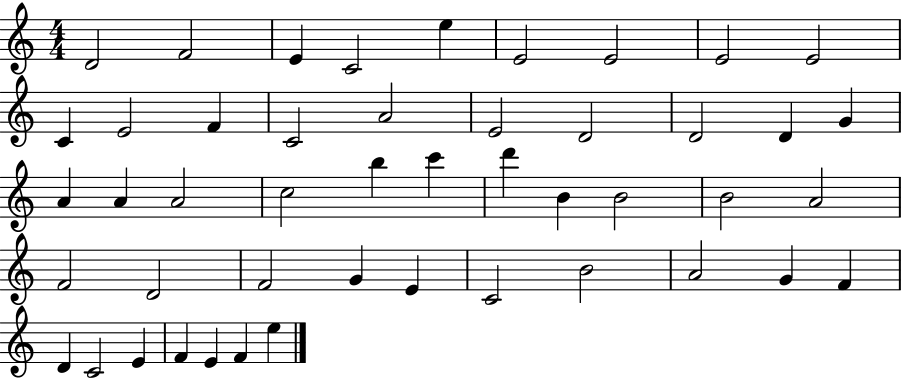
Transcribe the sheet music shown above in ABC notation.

X:1
T:
M:4/4
L:1/8
K:C
D4 F4 | E2 C4 e2 | E4 E4 | E4 E4 |
C2 E4 F2 | C4 A4 | E4 D4 | D4 D2 G2 |
A2 A2 A4 | c4 b2 c'2 | d'2 B2 B4 | B4 A4 |
F4 D4 | F4 G2 E2 | C4 B4 | A4 G2 F2 |
D2 C4 E2 | F2 E2 F2 e2 |]